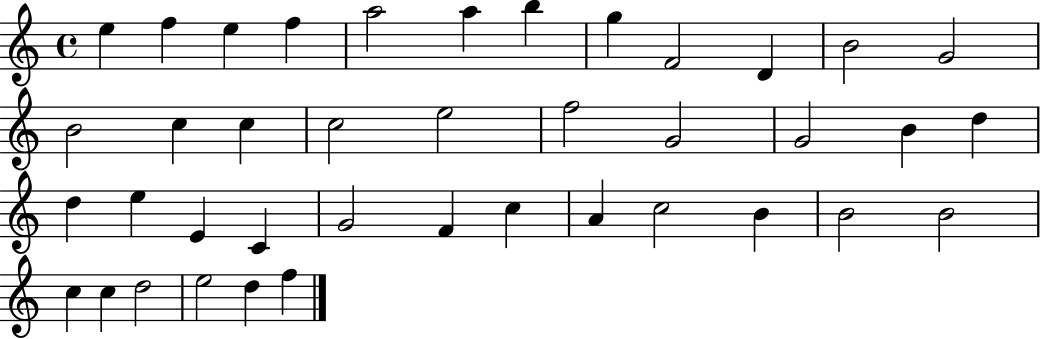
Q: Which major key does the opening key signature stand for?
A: C major